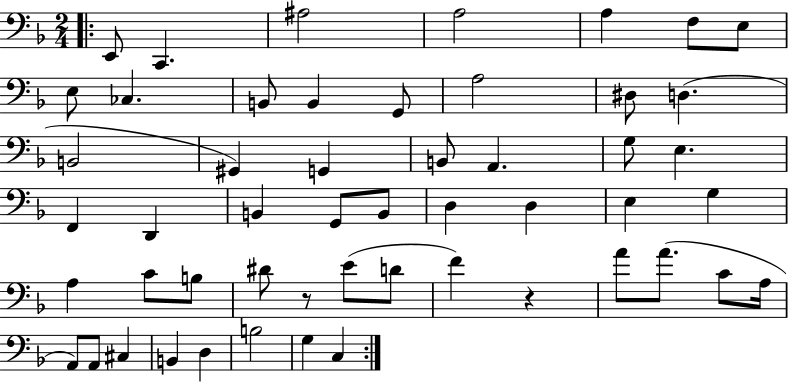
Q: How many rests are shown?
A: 2